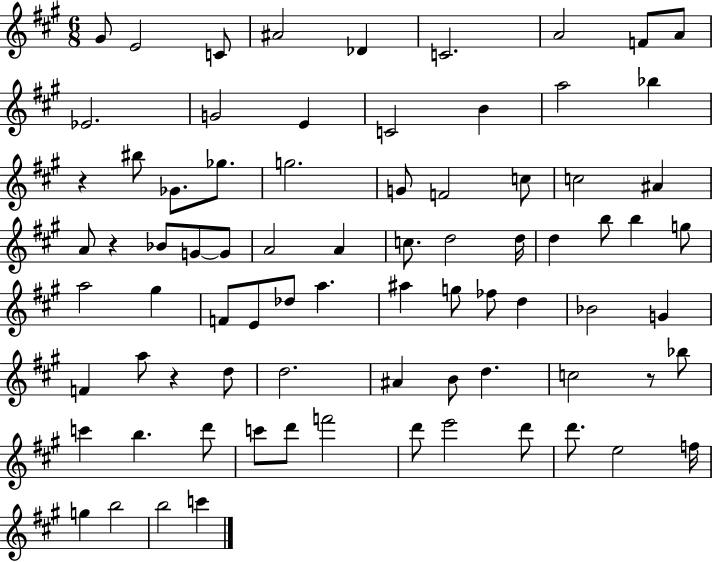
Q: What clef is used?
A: treble